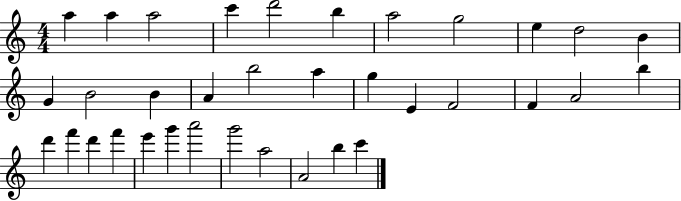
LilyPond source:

{
  \clef treble
  \numericTimeSignature
  \time 4/4
  \key c \major
  a''4 a''4 a''2 | c'''4 d'''2 b''4 | a''2 g''2 | e''4 d''2 b'4 | \break g'4 b'2 b'4 | a'4 b''2 a''4 | g''4 e'4 f'2 | f'4 a'2 b''4 | \break d'''4 f'''4 d'''4 f'''4 | e'''4 g'''4 a'''2 | g'''2 a''2 | a'2 b''4 c'''4 | \break \bar "|."
}